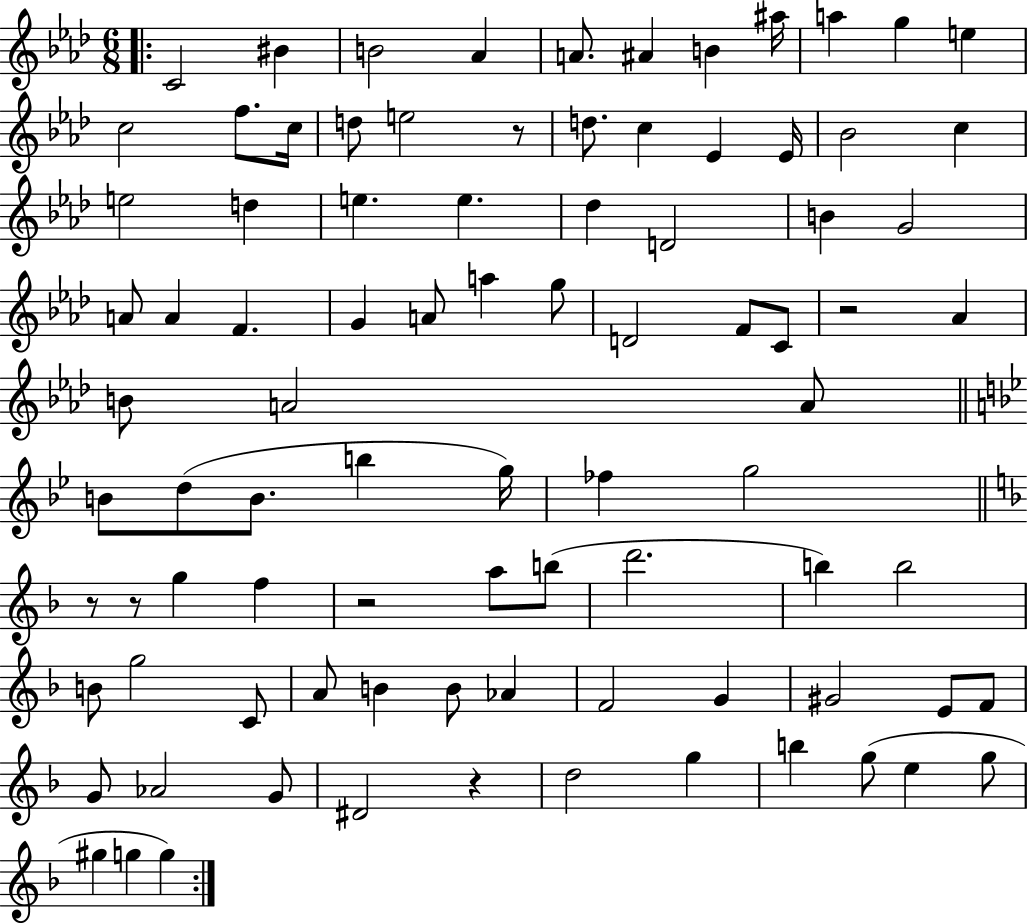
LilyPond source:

{
  \clef treble
  \numericTimeSignature
  \time 6/8
  \key aes \major
  \repeat volta 2 { \bar ".|:" c'2 bis'4 | b'2 aes'4 | a'8. ais'4 b'4 ais''16 | a''4 g''4 e''4 | \break c''2 f''8. c''16 | d''8 e''2 r8 | d''8. c''4 ees'4 ees'16 | bes'2 c''4 | \break e''2 d''4 | e''4. e''4. | des''4 d'2 | b'4 g'2 | \break a'8 a'4 f'4. | g'4 a'8 a''4 g''8 | d'2 f'8 c'8 | r2 aes'4 | \break b'8 a'2 a'8 | \bar "||" \break \key bes \major b'8 d''8( b'8. b''4 g''16) | fes''4 g''2 | \bar "||" \break \key f \major r8 r8 g''4 f''4 | r2 a''8 b''8( | d'''2. | b''4) b''2 | \break b'8 g''2 c'8 | a'8 b'4 b'8 aes'4 | f'2 g'4 | gis'2 e'8 f'8 | \break g'8 aes'2 g'8 | dis'2 r4 | d''2 g''4 | b''4 g''8( e''4 g''8 | \break gis''4 g''4 g''4) | }
}